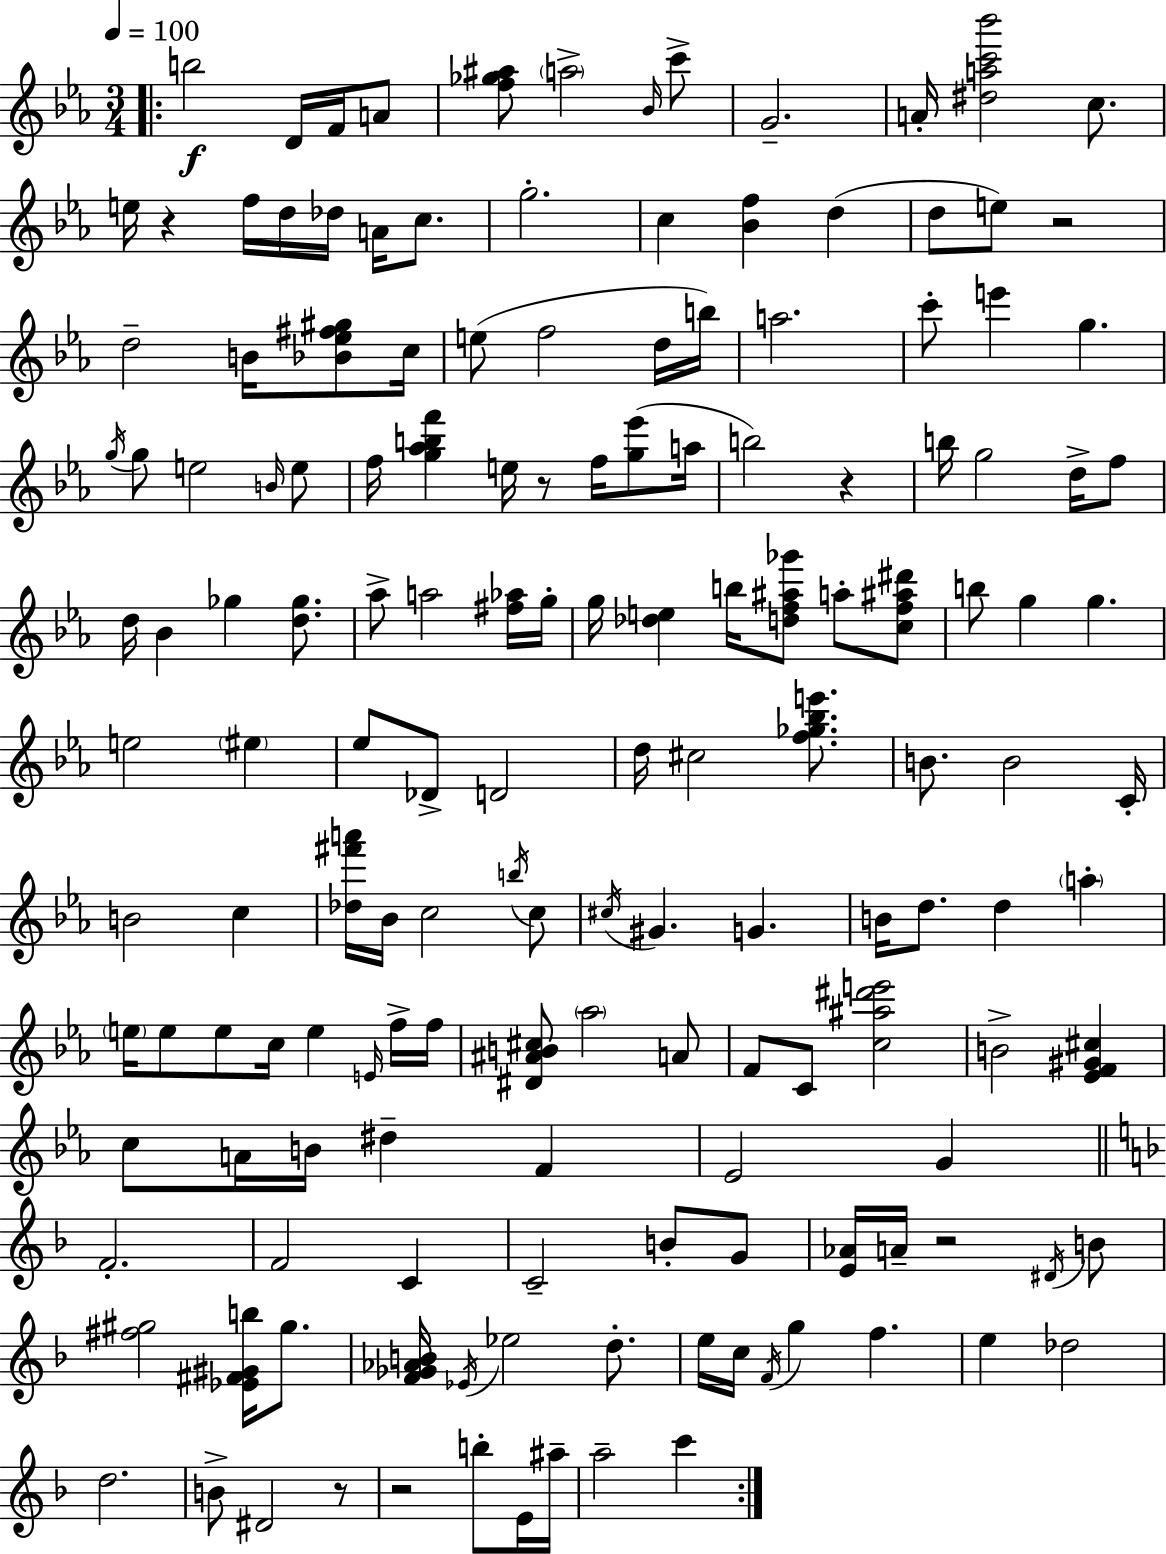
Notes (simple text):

B5/h D4/s F4/s A4/e [F5,Gb5,A#5]/e A5/h {Bb4/s} C6/e G4/h. A4/s [D#5,A5,C6,Bb6]/h C5/e. E5/s R/q F5/s D5/s Db5/s A4/s C5/e. G5/h. C5/q [Bb4,F5]/q D5/q D5/e E5/e R/h D5/h B4/s [Bb4,Eb5,F#5,G#5]/e C5/s E5/e F5/h D5/s B5/s A5/h. C6/e E6/q G5/q. {G5/s} G5/e E5/h {B4/s} E5/e F5/s [G5,Ab5,B5,F6]/q E5/s R/e F5/s [G5,Eb6]/e A5/s B5/h R/q B5/s G5/h D5/s F5/e D5/s Bb4/q Gb5/q [D5,Gb5]/e. Ab5/e A5/h [F#5,Ab5]/s G5/s G5/s [Db5,E5]/q B5/s [D5,F5,A#5,Gb6]/e A5/e [C5,F5,A#5,D#6]/e B5/e G5/q G5/q. E5/h E#5/q Eb5/e Db4/e D4/h D5/s C#5/h [F5,Gb5,Bb5,E6]/e. B4/e. B4/h C4/s B4/h C5/q [Db5,F#6,A6]/s Bb4/s C5/h {B5/s} C5/e {C#5/s} G#4/q. G4/q. B4/s D5/e. D5/q A5/q E5/s E5/e E5/e C5/s E5/q {E4/s} F5/s F5/s [D#4,A#4,B4,C#5]/e Ab5/h A4/e F4/e C4/e [C5,A#5,D#6,E6]/h B4/h [Eb4,F4,G#4,C#5]/q C5/e A4/s B4/s D#5/q F4/q Eb4/h G4/q F4/h. F4/h C4/q C4/h B4/e G4/e [E4,Ab4]/s A4/s R/h {D#4/s} B4/e [F#5,G#5]/h [Eb4,F#4,G#4,B5]/s G#5/e. [F4,Gb4,Ab4,B4]/s {Eb4/s} Eb5/h D5/e. E5/s C5/s {F4/s} G5/q F5/q. E5/q Db5/h D5/h. B4/e D#4/h R/e R/h B5/e E4/s A#5/s A5/h C6/q